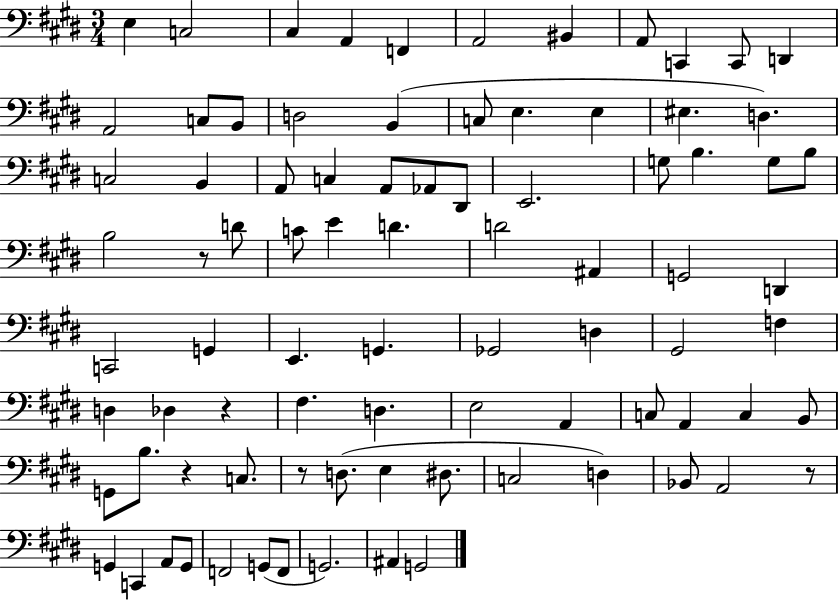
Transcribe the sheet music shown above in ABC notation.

X:1
T:
M:3/4
L:1/8
K:E clef=bass
E,2 =C,4 | C,2 A,,2 =F,,2 | A,,4 ^B,,2 | A,, =C,,2 =C,, =D,,2 |
A,,4 =C, B,, | =D,4 (B,,2 | =C, E,3 E,2 | ^E,3 =D,3) |
=C,4 B,,2 | A,, =C,2 A,, _A,, D,, | E,,6 | =G, B,3 =G, B, |
B,4 z =D | =C E2 =D3 | =D4 ^A,,2 | =G,,4 =D,,2 |
=C,,4 =G,,2 | E,,3 =G,,3 | _G,,4 =D,2 | G,,4 =F,2 |
=D,2 _D,2 z2 | F,3 =D,3 | E,4 A,,2 | =C, A,,2 =C,2 B,, |
=G,, B,3/2 z2 =C,3/2 | z (=D,3/2 E,2 ^D,3/2 | =C,4 =D,2) | _B,, A,,4 z |
=G,,2 =C,,2 A,, =G,, | =F,,4 (=G,, =F,, | =G,,6) | ^A,,2 =G,,4 |]